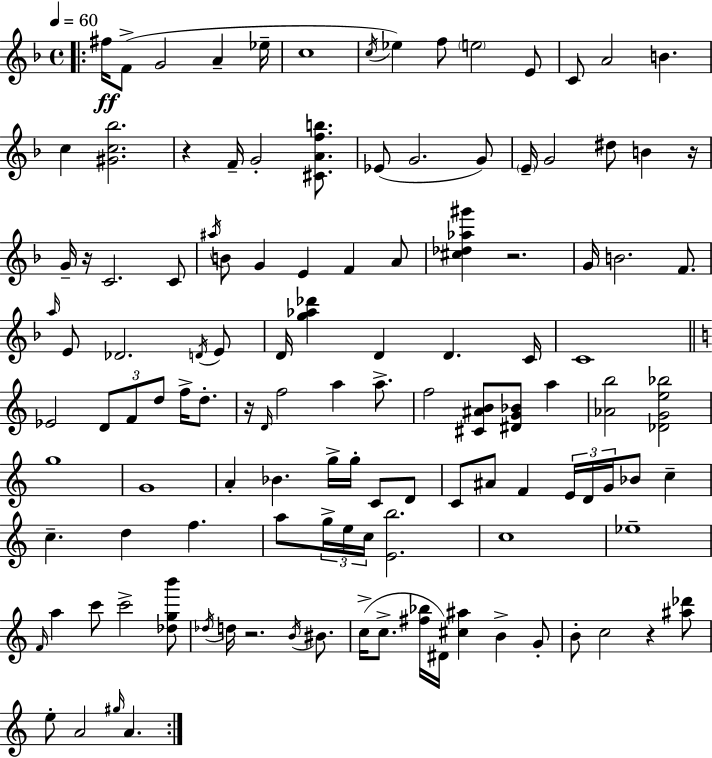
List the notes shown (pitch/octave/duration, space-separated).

F#5/s F4/e G4/h A4/q Eb5/s C5/w {C5/s} Eb5/q F5/e E5/h E4/e C4/e A4/h B4/q. C5/q [G#4,C5,Bb5]/h. R/q F4/s G4/h [C#4,A4,F5,B5]/e. Eb4/e G4/h. G4/e E4/s G4/h D#5/e B4/q R/s G4/s R/s C4/h. C4/e {A#5/s} B4/e G4/q E4/q F4/q A4/e [C#5,Db5,Ab5,G#6]/q R/h. G4/s B4/h. F4/e. {A5/s} E4/e Db4/h. {D4/s} E4/e D4/s [G5,Ab5,Db6]/q D4/q D4/q. C4/s C4/w Eb4/h 3(D4/e F4/e D5/e) F5/s D5/e. R/s {D4/s} F5/h A5/q A5/e. F5/h [C#4,A#4,B4]/e [D#4,G4,Bb4]/e A5/q [Ab4,B5]/h [Db4,G4,E5,Bb5]/h G5/w G4/w A4/q Bb4/q. G5/s G5/s C4/e D4/e C4/e A#4/e F4/q 3(E4/s D4/s G4/s) Bb4/e C5/q C5/q. D5/q F5/q. A5/e 3(G5/s E5/s C5/s) [E4,B5]/h. C5/w Eb5/w {F4/s} A5/q C6/e C6/h [Db5,G5,B6]/e {Db5/s} D5/s R/h. {B4/s} B#4/e. C5/s C5/e. [F#5,Bb5]/s D#4/s [C#5,A#5]/q B4/q G4/e B4/e C5/h R/q [A#5,Db6]/e E5/e A4/h {G#5/s} A4/q.